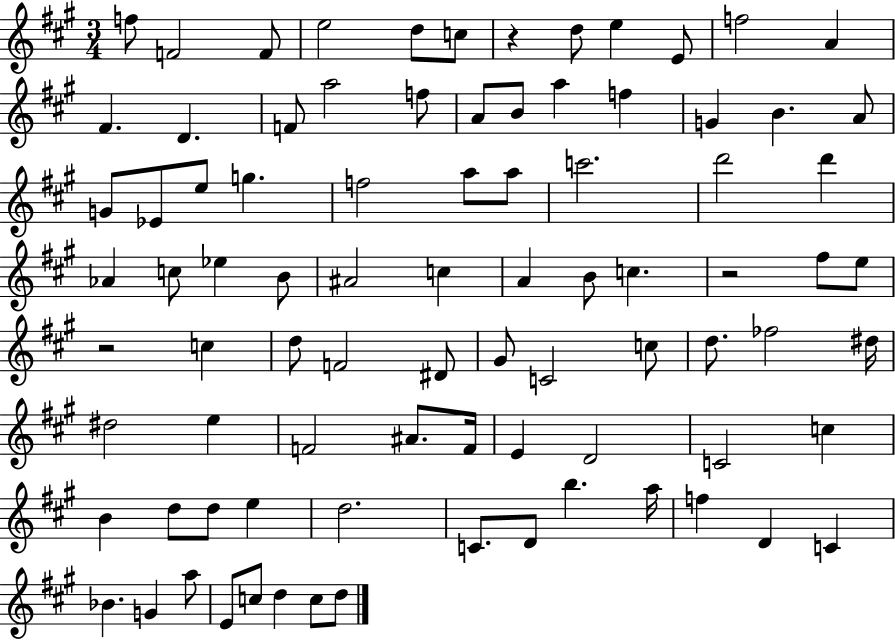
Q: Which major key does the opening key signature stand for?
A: A major